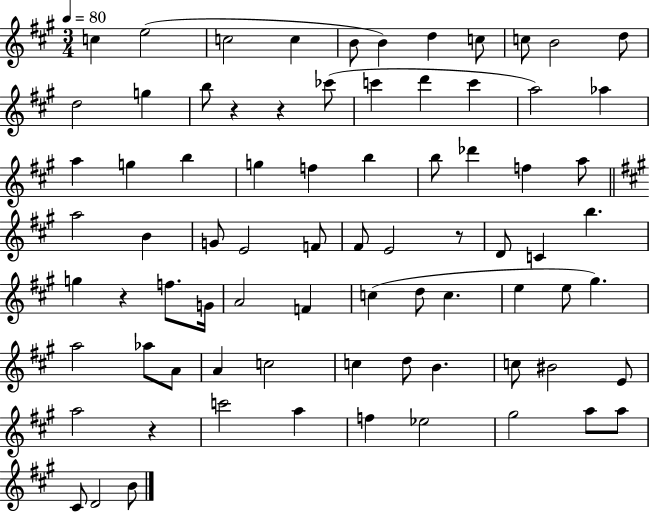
X:1
T:
M:3/4
L:1/8
Q:1/4=80
K:A
=c2 (e4 | =c4 =c2 | B B2) d2 =c | =c B4 d |
d4 =g2 | b z2 z2 (_c' | =c'2 d'2 =c'2 | a4) _a2 |
a2 =g2 b2 | =g2 =f2 b2 | b _d'2 =f2 a ||
K:A
a4 B2 | =G E4 =F | F E4 z | D =C2 b3 |
=g2 z2 =f3/2 =G/2 | A4 =F2 | (=c2 d =c3 | e2 e g3) |
a4 _a =A | A2 =c4 | =c2 d B3 | =c ^B4 E |
a4 z2 | =c'4 a2 | =f2 _e4 | g4 a a |
C D4 B |]